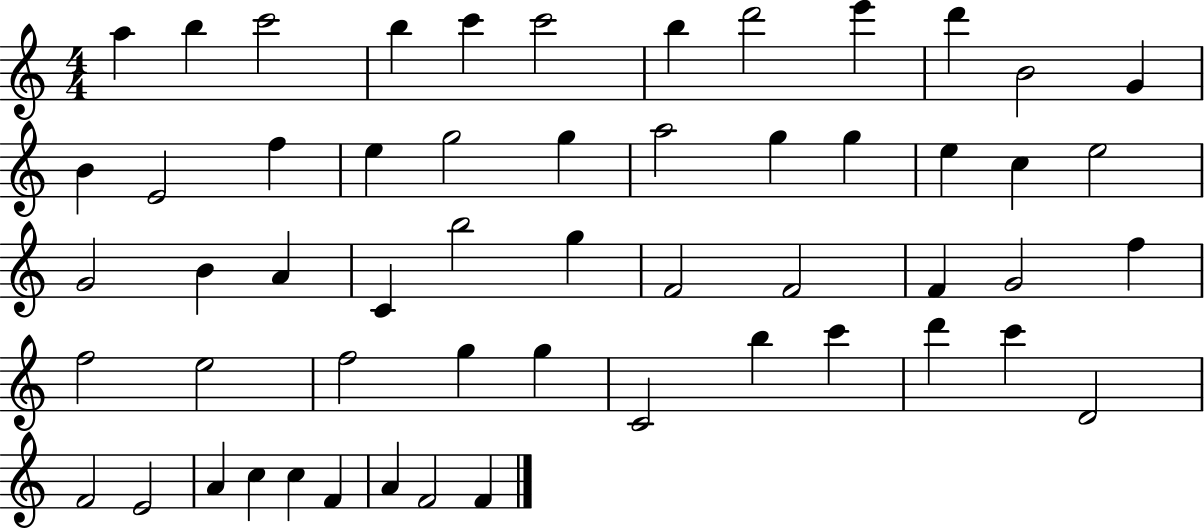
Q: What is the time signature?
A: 4/4